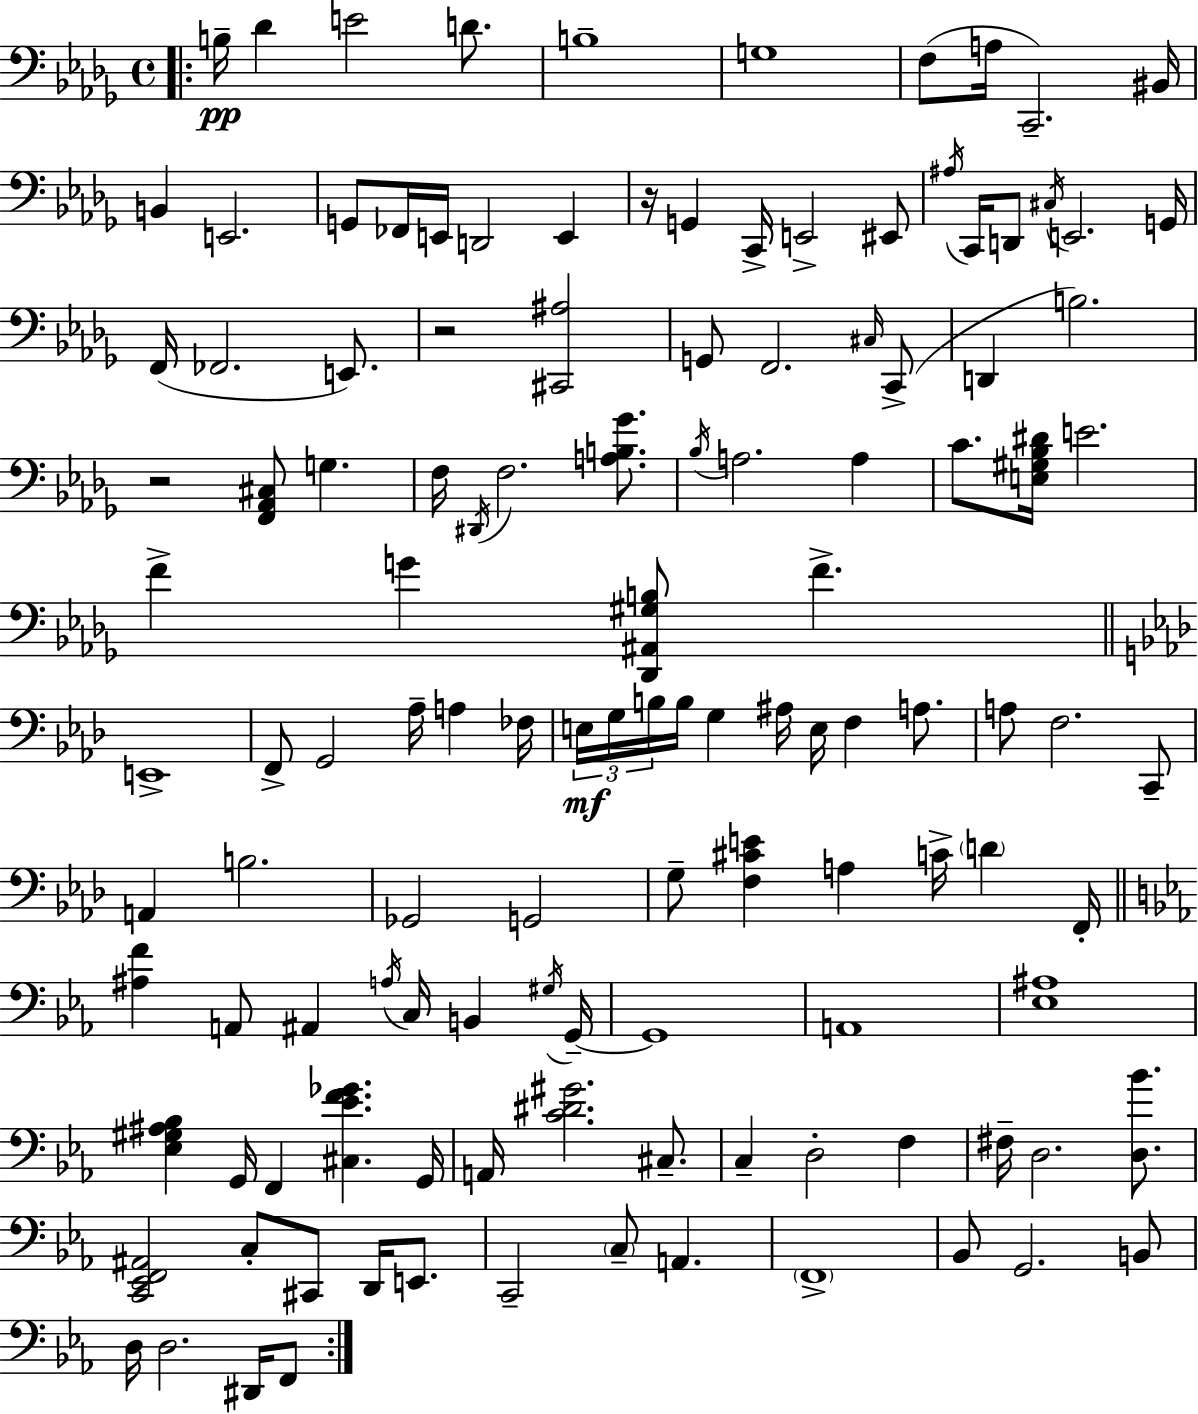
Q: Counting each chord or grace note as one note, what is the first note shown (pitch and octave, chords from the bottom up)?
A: B3